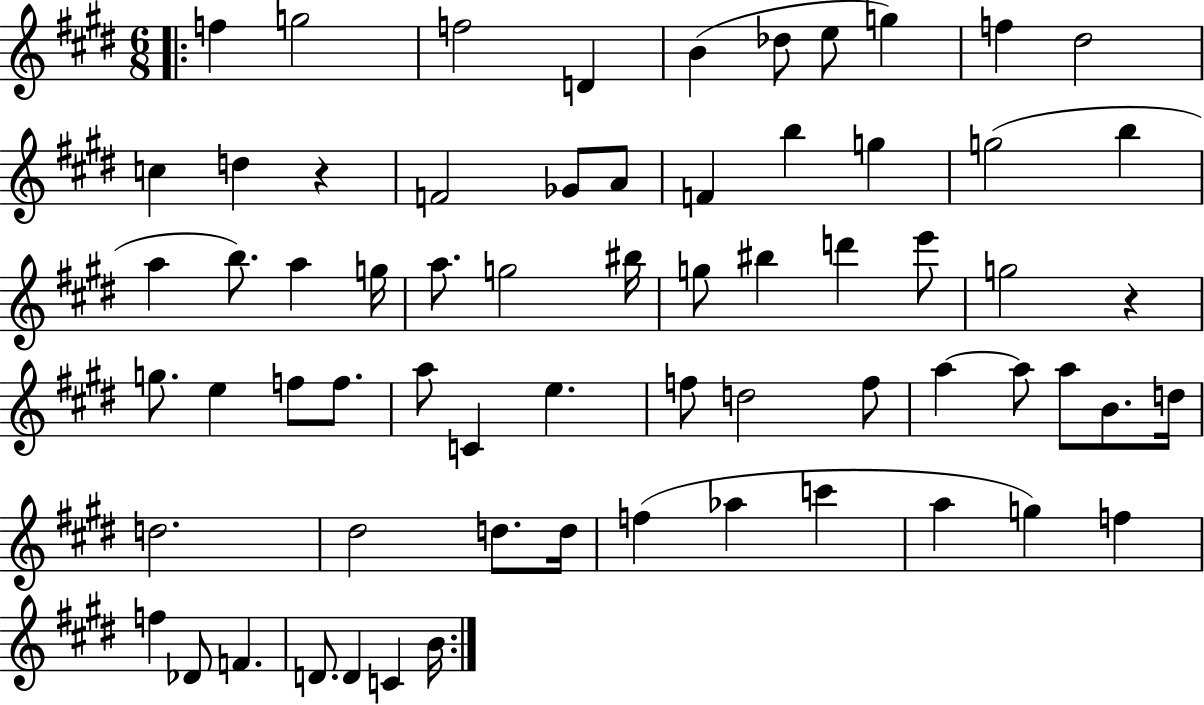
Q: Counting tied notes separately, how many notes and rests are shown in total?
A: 66